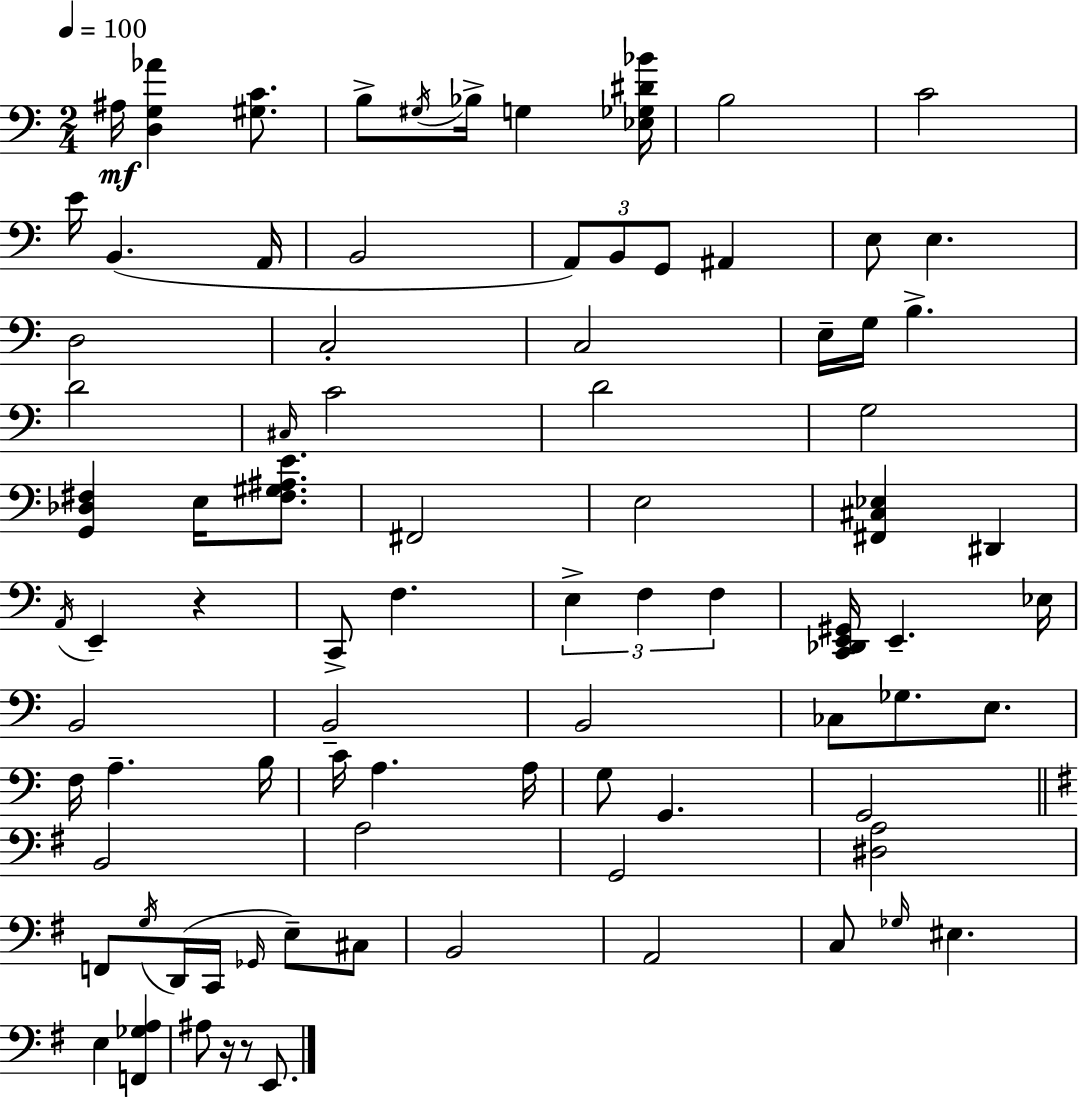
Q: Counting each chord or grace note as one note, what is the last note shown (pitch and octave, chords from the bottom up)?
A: E2